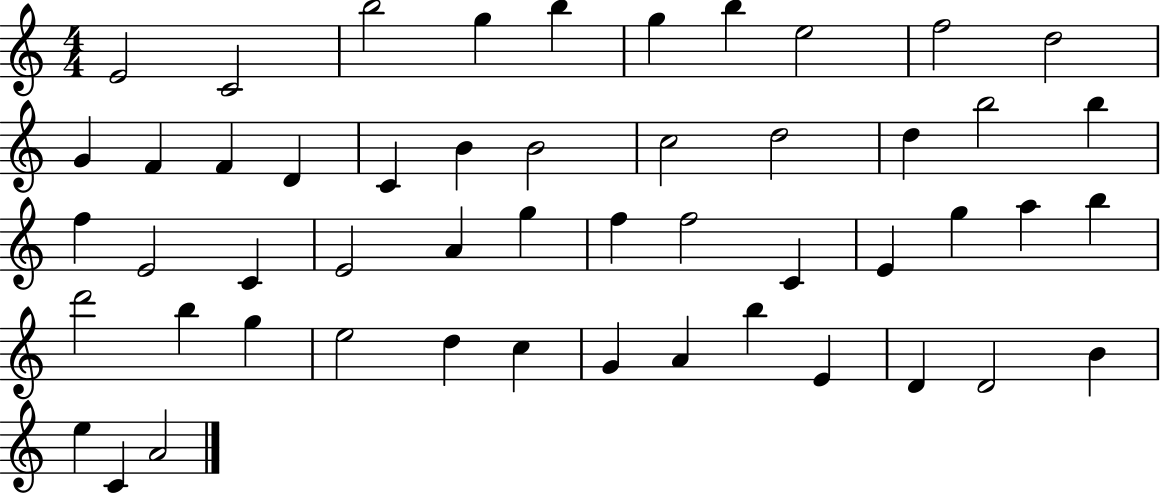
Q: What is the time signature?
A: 4/4